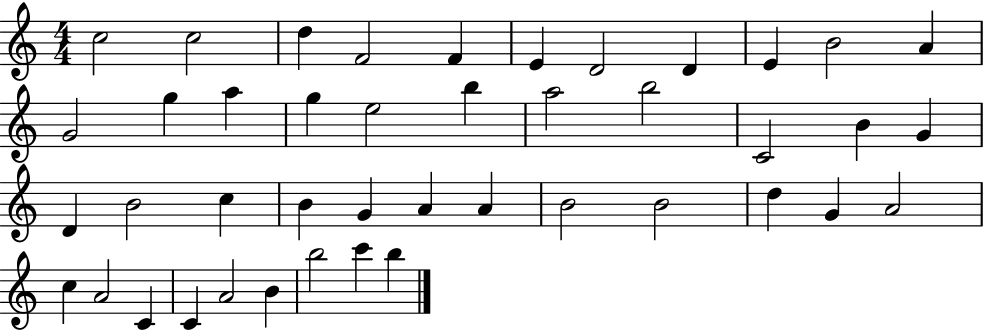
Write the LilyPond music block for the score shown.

{
  \clef treble
  \numericTimeSignature
  \time 4/4
  \key c \major
  c''2 c''2 | d''4 f'2 f'4 | e'4 d'2 d'4 | e'4 b'2 a'4 | \break g'2 g''4 a''4 | g''4 e''2 b''4 | a''2 b''2 | c'2 b'4 g'4 | \break d'4 b'2 c''4 | b'4 g'4 a'4 a'4 | b'2 b'2 | d''4 g'4 a'2 | \break c''4 a'2 c'4 | c'4 a'2 b'4 | b''2 c'''4 b''4 | \bar "|."
}